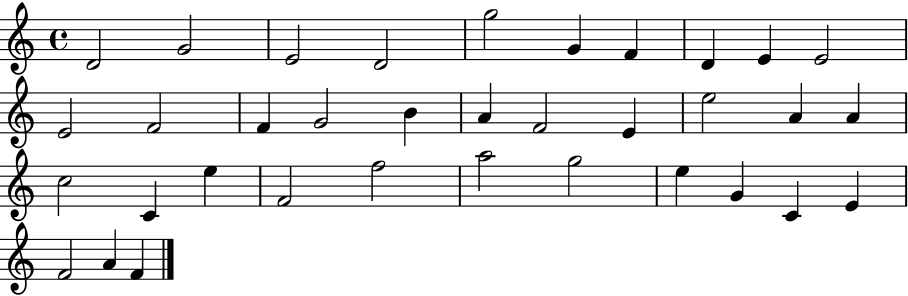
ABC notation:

X:1
T:
M:C
L:1/8
K:C
D4 G4 | E4 D4 | g4 G2 F2 | D2 E2 E4 |
E4 F4 | F2 G4 B2 | A2 F4 E2 | e4 A2 A2 |
c4 C2 e2 | F4 f4 | a4 g4 | e2 G2 C2 E2 |
F4 A2 F2 |]